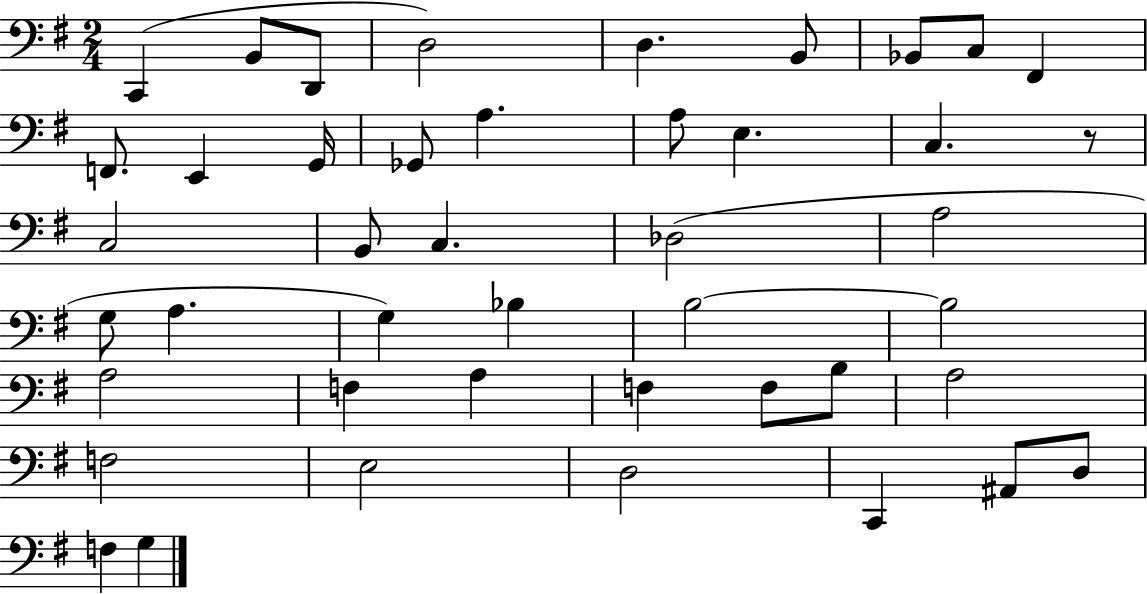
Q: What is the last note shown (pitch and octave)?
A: G3